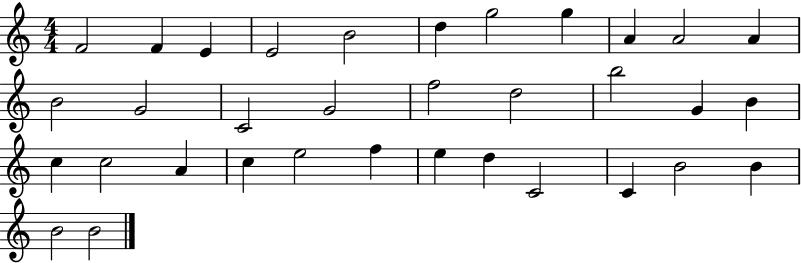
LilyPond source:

{
  \clef treble
  \numericTimeSignature
  \time 4/4
  \key c \major
  f'2 f'4 e'4 | e'2 b'2 | d''4 g''2 g''4 | a'4 a'2 a'4 | \break b'2 g'2 | c'2 g'2 | f''2 d''2 | b''2 g'4 b'4 | \break c''4 c''2 a'4 | c''4 e''2 f''4 | e''4 d''4 c'2 | c'4 b'2 b'4 | \break b'2 b'2 | \bar "|."
}